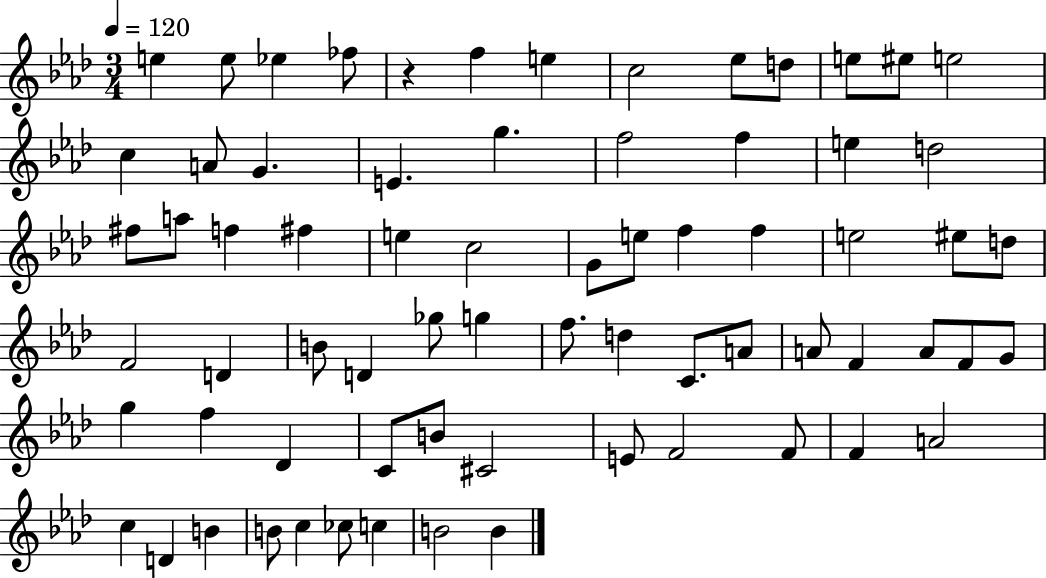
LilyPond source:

{
  \clef treble
  \numericTimeSignature
  \time 3/4
  \key aes \major
  \tempo 4 = 120
  e''4 e''8 ees''4 fes''8 | r4 f''4 e''4 | c''2 ees''8 d''8 | e''8 eis''8 e''2 | \break c''4 a'8 g'4. | e'4. g''4. | f''2 f''4 | e''4 d''2 | \break fis''8 a''8 f''4 fis''4 | e''4 c''2 | g'8 e''8 f''4 f''4 | e''2 eis''8 d''8 | \break f'2 d'4 | b'8 d'4 ges''8 g''4 | f''8. d''4 c'8. a'8 | a'8 f'4 a'8 f'8 g'8 | \break g''4 f''4 des'4 | c'8 b'8 cis'2 | e'8 f'2 f'8 | f'4 a'2 | \break c''4 d'4 b'4 | b'8 c''4 ces''8 c''4 | b'2 b'4 | \bar "|."
}